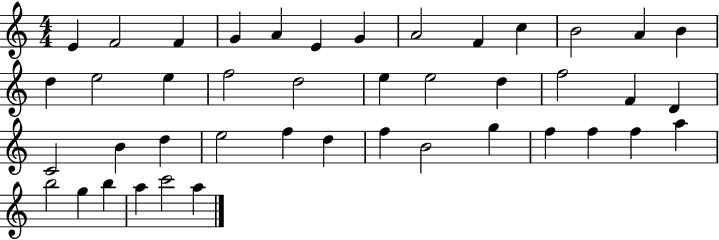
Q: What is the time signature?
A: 4/4